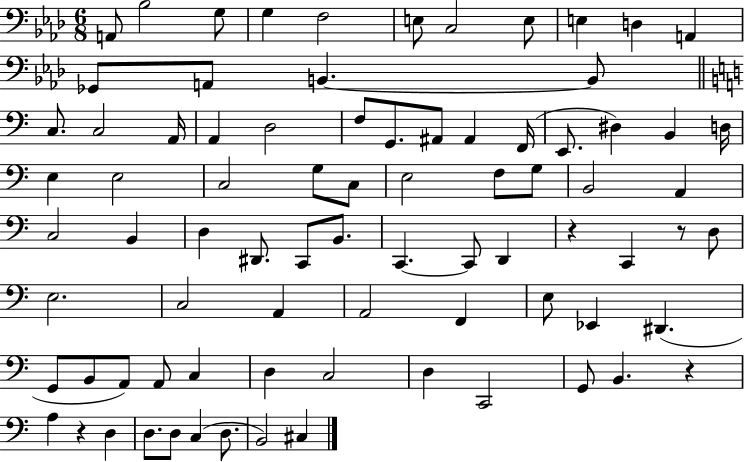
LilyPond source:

{
  \clef bass
  \numericTimeSignature
  \time 6/8
  \key aes \major
  a,8 bes2 g8 | g4 f2 | e8 c2 e8 | e4 d4 a,4 | \break ges,8 a,8 b,4.~ b,8 | \bar "||" \break \key a \minor c8. c2 a,16 | a,4 d2 | f8 g,8. ais,8 ais,4 f,16( | e,8. dis4) b,4 d16 | \break e4 e2 | c2 g8 c8 | e2 f8 g8 | b,2 a,4 | \break c2 b,4 | d4 dis,8. c,8 b,8. | c,4.~ c,8 d,4 | r4 c,4 r8 d8 | \break e2. | c2 a,4 | a,2 f,4 | e8 ees,4 dis,4.( | \break g,8 b,8 a,8) a,8 c4 | d4 c2 | d4 c,2 | g,8 b,4. r4 | \break a4 r4 d4 | d8. d8 c4( d8. | b,2) cis4 | \bar "|."
}